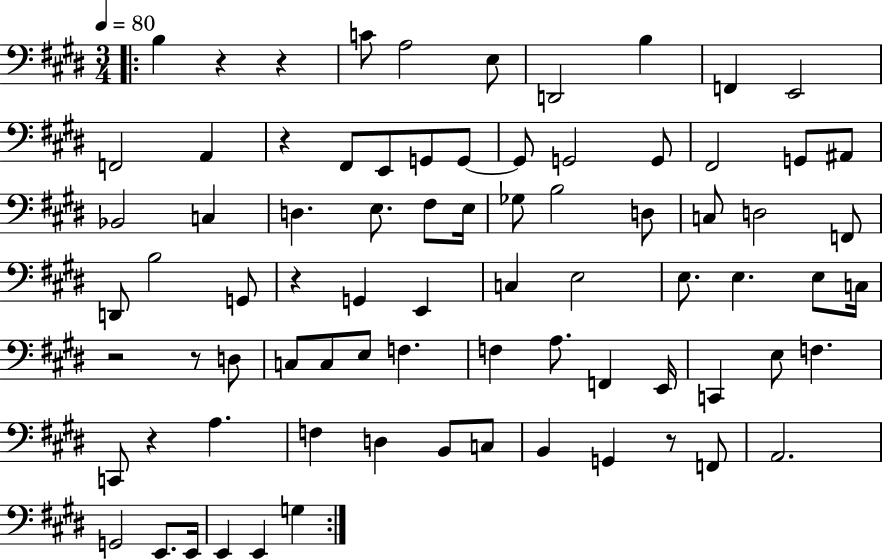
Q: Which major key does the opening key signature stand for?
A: E major